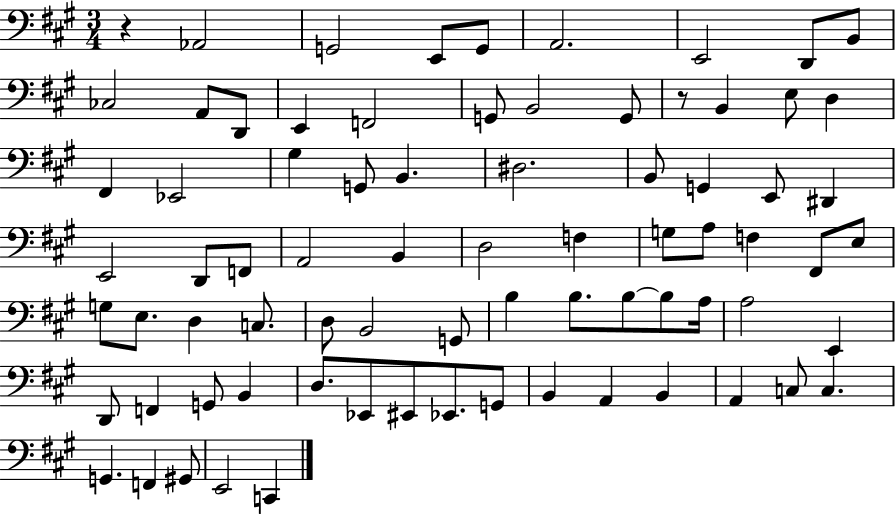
{
  \clef bass
  \numericTimeSignature
  \time 3/4
  \key a \major
  r4 aes,2 | g,2 e,8 g,8 | a,2. | e,2 d,8 b,8 | \break ces2 a,8 d,8 | e,4 f,2 | g,8 b,2 g,8 | r8 b,4 e8 d4 | \break fis,4 ees,2 | gis4 g,8 b,4. | dis2. | b,8 g,4 e,8 dis,4 | \break e,2 d,8 f,8 | a,2 b,4 | d2 f4 | g8 a8 f4 fis,8 e8 | \break g8 e8. d4 c8. | d8 b,2 g,8 | b4 b8. b8~ b8 a16 | a2 e,4 | \break d,8 f,4 g,8 b,4 | d8. ees,8 eis,8 ees,8. g,8 | b,4 a,4 b,4 | a,4 c8 c4. | \break g,4. f,4 gis,8 | e,2 c,4 | \bar "|."
}